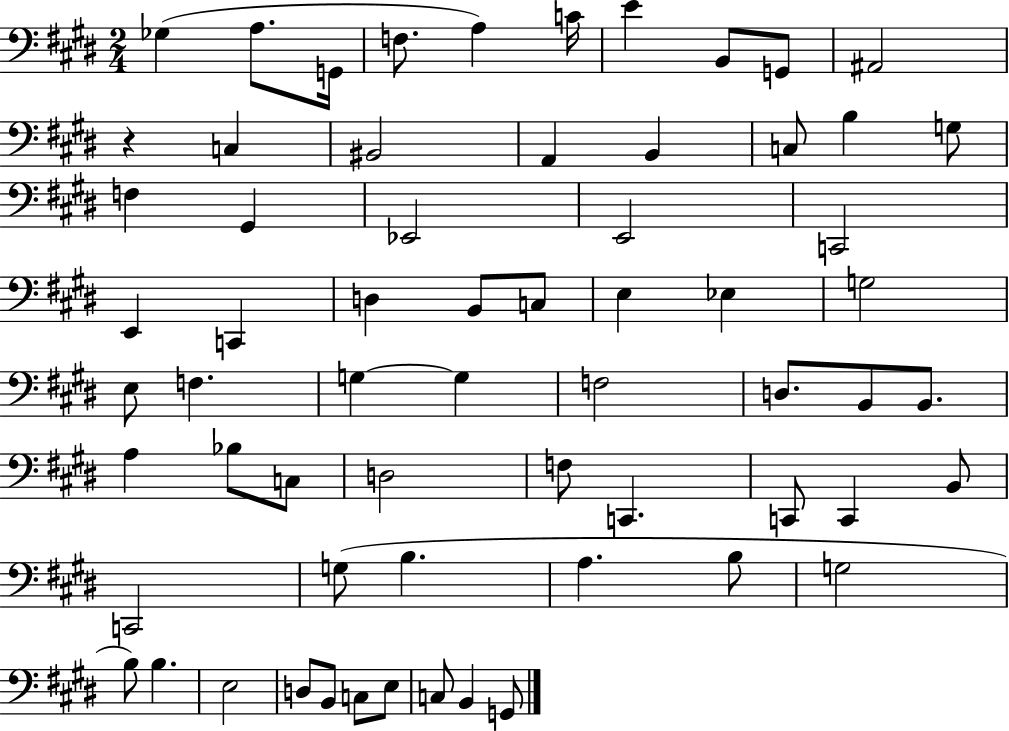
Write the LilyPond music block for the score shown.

{
  \clef bass
  \numericTimeSignature
  \time 2/4
  \key e \major
  ges4( a8. g,16 | f8. a4) c'16 | e'4 b,8 g,8 | ais,2 | \break r4 c4 | bis,2 | a,4 b,4 | c8 b4 g8 | \break f4 gis,4 | ees,2 | e,2 | c,2 | \break e,4 c,4 | d4 b,8 c8 | e4 ees4 | g2 | \break e8 f4. | g4~ g4 | f2 | d8. b,8 b,8. | \break a4 bes8 c8 | d2 | f8 c,4. | c,8 c,4 b,8 | \break c,2 | g8( b4. | a4. b8 | g2 | \break b8) b4. | e2 | d8 b,8 c8 e8 | c8 b,4 g,8 | \break \bar "|."
}